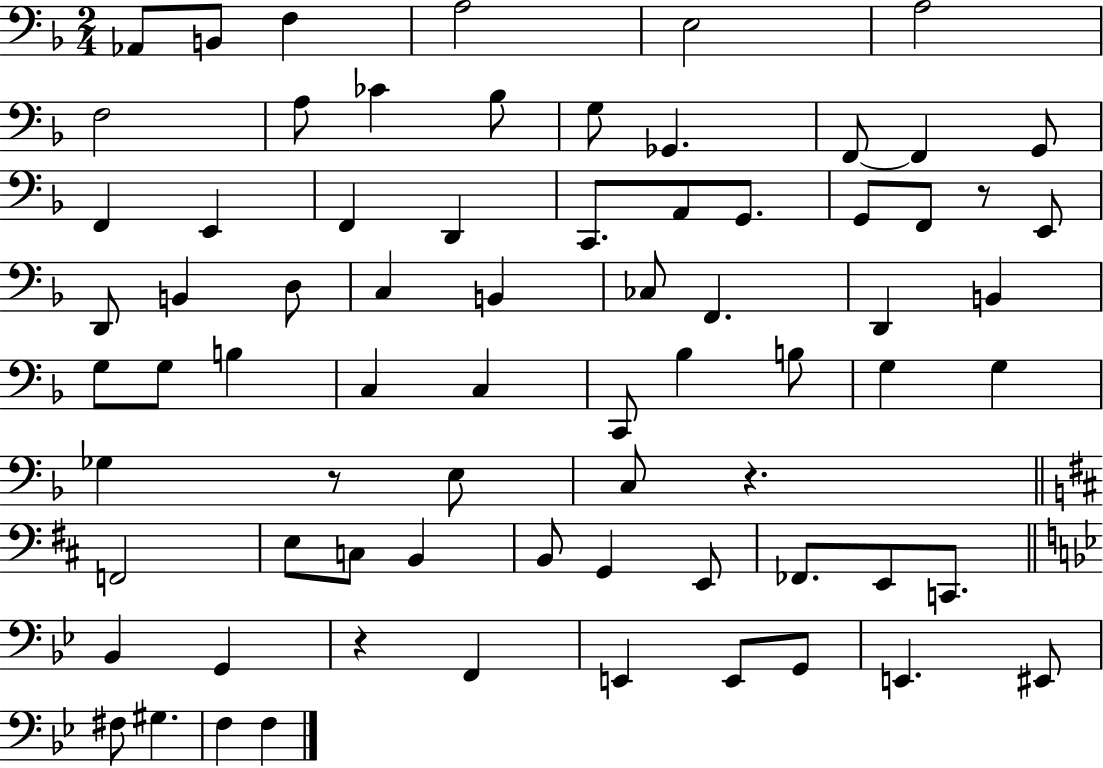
Ab2/e B2/e F3/q A3/h E3/h A3/h F3/h A3/e Cb4/q Bb3/e G3/e Gb2/q. F2/e F2/q G2/e F2/q E2/q F2/q D2/q C2/e. A2/e G2/e. G2/e F2/e R/e E2/e D2/e B2/q D3/e C3/q B2/q Cb3/e F2/q. D2/q B2/q G3/e G3/e B3/q C3/q C3/q C2/e Bb3/q B3/e G3/q G3/q Gb3/q R/e E3/e C3/e R/q. F2/h E3/e C3/e B2/q B2/e G2/q E2/e Fb2/e. E2/e C2/e. Bb2/q G2/q R/q F2/q E2/q E2/e G2/e E2/q. E#2/e F#3/e G#3/q. F3/q F3/q